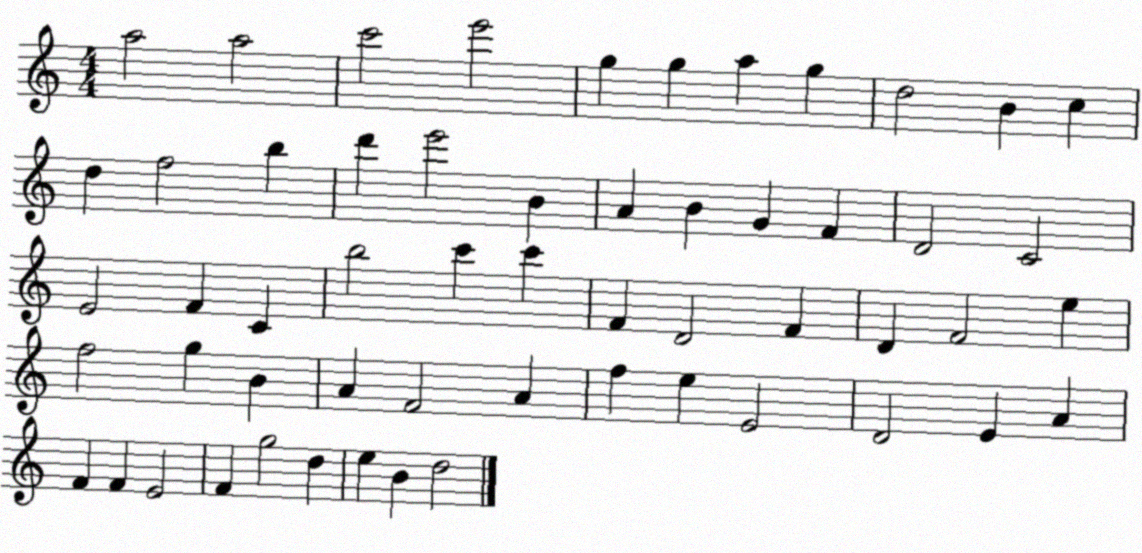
X:1
T:
M:4/4
L:1/8
K:C
a4 a4 | c'4 e'4 | g2 g2 a2 g2 | d4 B2 c2 |
d2 f4 b2 | d'2 e'4 B2 | A2 B2 G2 F2 | D4 C4 |
E4 F2 C2 | b4 c'2 c'2 | F2 D4 F2 | D2 F4 e2 |
f4 g2 B2 | A2 F4 A2 | f2 e2 E4 | D4 E2 A2 |
F2 F2 E4 | F2 g4 d2 | e2 B2 d4 |]